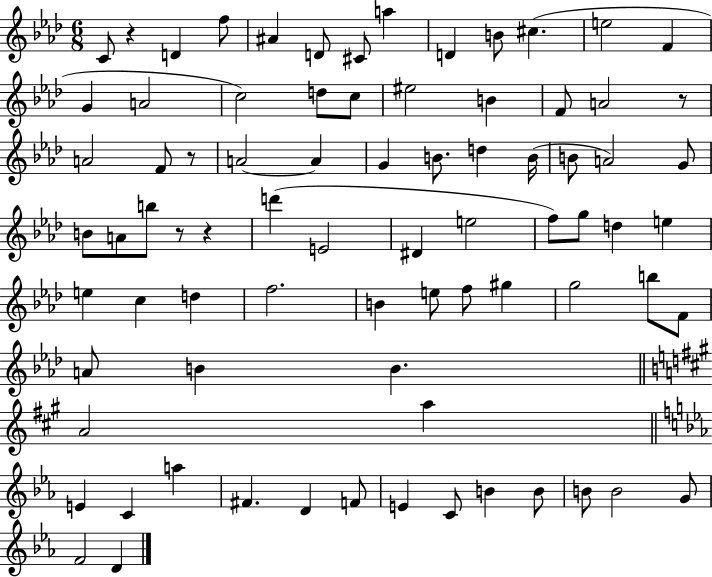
C4/e R/q D4/q F5/e A#4/q D4/e C#4/e A5/q D4/q B4/e C#5/q. E5/h F4/q G4/q A4/h C5/h D5/e C5/e E#5/h B4/q F4/e A4/h R/e A4/h F4/e R/e A4/h A4/q G4/q B4/e. D5/q B4/s B4/e A4/h G4/e B4/e A4/e B5/e R/e R/q D6/q E4/h D#4/q E5/h F5/e G5/e D5/q E5/q E5/q C5/q D5/q F5/h. B4/q E5/e F5/e G#5/q G5/h B5/e F4/e A4/e B4/q B4/q. A4/h A5/q E4/q C4/q A5/q F#4/q. D4/q F4/e E4/q C4/e B4/q B4/e B4/e B4/h G4/e F4/h D4/q